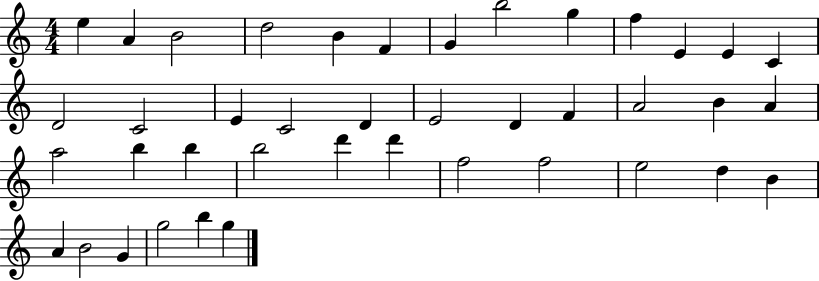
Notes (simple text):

E5/q A4/q B4/h D5/h B4/q F4/q G4/q B5/h G5/q F5/q E4/q E4/q C4/q D4/h C4/h E4/q C4/h D4/q E4/h D4/q F4/q A4/h B4/q A4/q A5/h B5/q B5/q B5/h D6/q D6/q F5/h F5/h E5/h D5/q B4/q A4/q B4/h G4/q G5/h B5/q G5/q